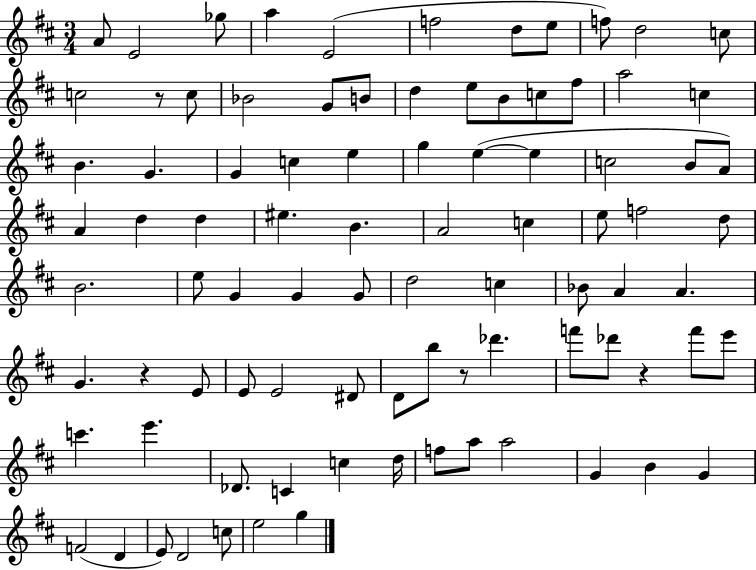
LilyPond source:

{
  \clef treble
  \numericTimeSignature
  \time 3/4
  \key d \major
  a'8 e'2 ges''8 | a''4 e'2( | f''2 d''8 e''8 | f''8) d''2 c''8 | \break c''2 r8 c''8 | bes'2 g'8 b'8 | d''4 e''8 b'8 c''8 fis''8 | a''2 c''4 | \break b'4. g'4. | g'4 c''4 e''4 | g''4 e''4~( e''4 | c''2 b'8 a'8) | \break a'4 d''4 d''4 | eis''4. b'4. | a'2 c''4 | e''8 f''2 d''8 | \break b'2. | e''8 g'4 g'4 g'8 | d''2 c''4 | bes'8 a'4 a'4. | \break g'4. r4 e'8 | e'8 e'2 dis'8 | d'8 b''8 r8 des'''4. | f'''8 des'''8 r4 f'''8 e'''8 | \break c'''4. e'''4. | des'8. c'4 c''4 d''16 | f''8 a''8 a''2 | g'4 b'4 g'4 | \break f'2( d'4 | e'8) d'2 c''8 | e''2 g''4 | \bar "|."
}